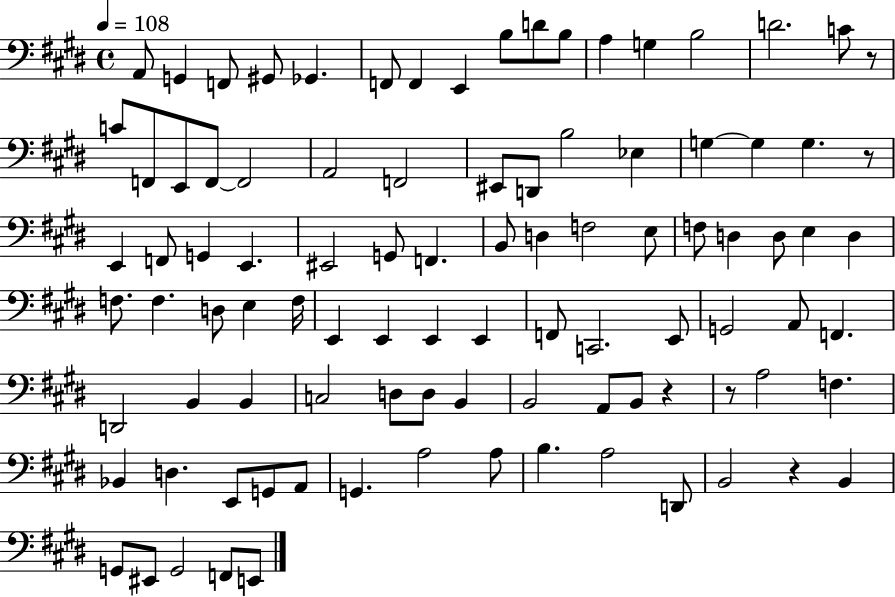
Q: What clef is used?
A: bass